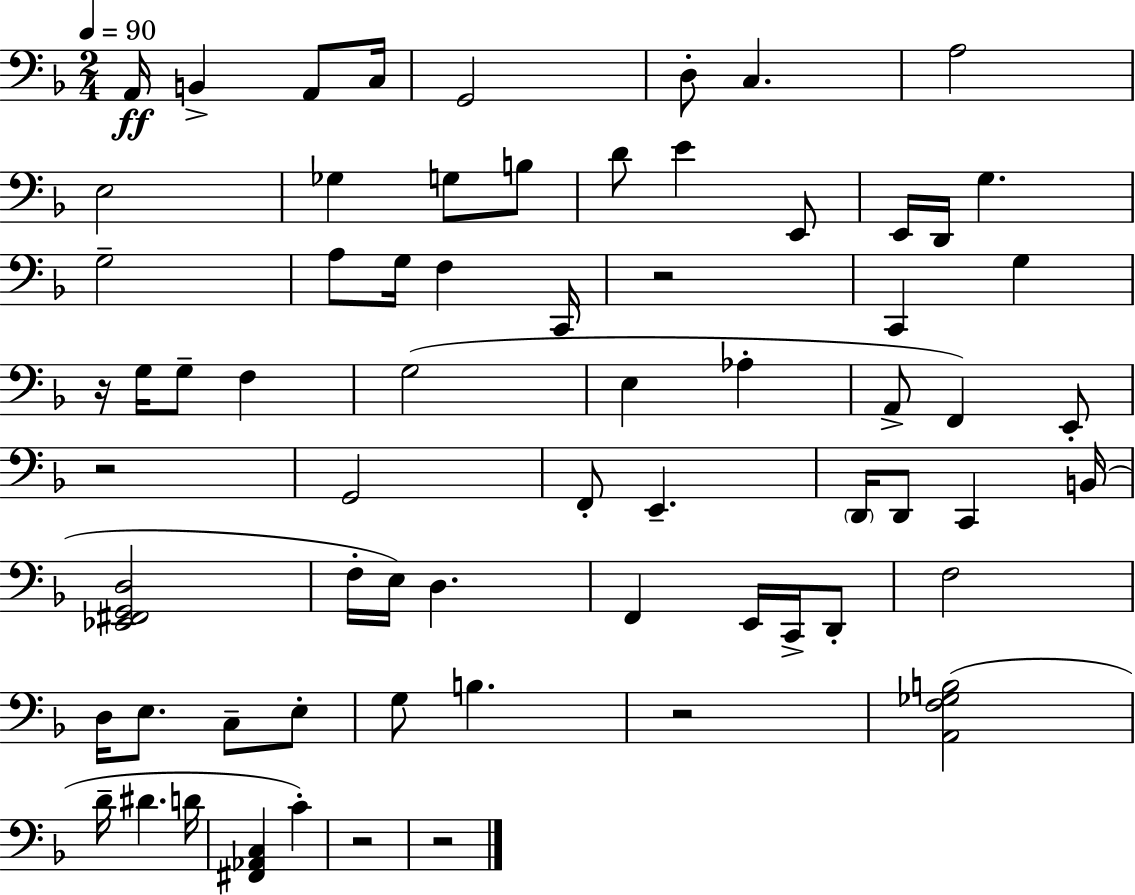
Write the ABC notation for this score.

X:1
T:
M:2/4
L:1/8
Q:1/4=90
K:Dm clef=bass
!ff!A,,/2 !accent!=B,,2 A,, C,/2 | G,,4 | .D, C,3 | A,4 |
E,4 | _G,2 =G, =B, | D E2 E,, | E,,/2 D,,/2 G,3 |
!tenuto!G,4 | A, G,/2 F,2 C,,/2 | z4 | C,,2 G,2 |
z/2 G,/2 !tenuto!G, F,2 | (G,4 | E,2 ._A,2 | !accent!A,, F,,2) .E,, |
z4 | G,,4 | .F,, !tenuto!E,,3 | D,,/2 D,, C,,2 (=B,,/2 |
[_E,,^F,,G,,D,]4 | .F,/2 E,/2) D,3 | F,,2 E,,/2 !accent!C,,/2 .D,, | F,4 |
D,/2 E,3/2 !tenuto!C, .E, | G, =B,3 | z4 | ([A,,F,_G,=B,]4 |
!tenuto!D/2 ^D3 =D/2 | [^F,,_A,,C,]2 .C2) | z4 | z4 |]